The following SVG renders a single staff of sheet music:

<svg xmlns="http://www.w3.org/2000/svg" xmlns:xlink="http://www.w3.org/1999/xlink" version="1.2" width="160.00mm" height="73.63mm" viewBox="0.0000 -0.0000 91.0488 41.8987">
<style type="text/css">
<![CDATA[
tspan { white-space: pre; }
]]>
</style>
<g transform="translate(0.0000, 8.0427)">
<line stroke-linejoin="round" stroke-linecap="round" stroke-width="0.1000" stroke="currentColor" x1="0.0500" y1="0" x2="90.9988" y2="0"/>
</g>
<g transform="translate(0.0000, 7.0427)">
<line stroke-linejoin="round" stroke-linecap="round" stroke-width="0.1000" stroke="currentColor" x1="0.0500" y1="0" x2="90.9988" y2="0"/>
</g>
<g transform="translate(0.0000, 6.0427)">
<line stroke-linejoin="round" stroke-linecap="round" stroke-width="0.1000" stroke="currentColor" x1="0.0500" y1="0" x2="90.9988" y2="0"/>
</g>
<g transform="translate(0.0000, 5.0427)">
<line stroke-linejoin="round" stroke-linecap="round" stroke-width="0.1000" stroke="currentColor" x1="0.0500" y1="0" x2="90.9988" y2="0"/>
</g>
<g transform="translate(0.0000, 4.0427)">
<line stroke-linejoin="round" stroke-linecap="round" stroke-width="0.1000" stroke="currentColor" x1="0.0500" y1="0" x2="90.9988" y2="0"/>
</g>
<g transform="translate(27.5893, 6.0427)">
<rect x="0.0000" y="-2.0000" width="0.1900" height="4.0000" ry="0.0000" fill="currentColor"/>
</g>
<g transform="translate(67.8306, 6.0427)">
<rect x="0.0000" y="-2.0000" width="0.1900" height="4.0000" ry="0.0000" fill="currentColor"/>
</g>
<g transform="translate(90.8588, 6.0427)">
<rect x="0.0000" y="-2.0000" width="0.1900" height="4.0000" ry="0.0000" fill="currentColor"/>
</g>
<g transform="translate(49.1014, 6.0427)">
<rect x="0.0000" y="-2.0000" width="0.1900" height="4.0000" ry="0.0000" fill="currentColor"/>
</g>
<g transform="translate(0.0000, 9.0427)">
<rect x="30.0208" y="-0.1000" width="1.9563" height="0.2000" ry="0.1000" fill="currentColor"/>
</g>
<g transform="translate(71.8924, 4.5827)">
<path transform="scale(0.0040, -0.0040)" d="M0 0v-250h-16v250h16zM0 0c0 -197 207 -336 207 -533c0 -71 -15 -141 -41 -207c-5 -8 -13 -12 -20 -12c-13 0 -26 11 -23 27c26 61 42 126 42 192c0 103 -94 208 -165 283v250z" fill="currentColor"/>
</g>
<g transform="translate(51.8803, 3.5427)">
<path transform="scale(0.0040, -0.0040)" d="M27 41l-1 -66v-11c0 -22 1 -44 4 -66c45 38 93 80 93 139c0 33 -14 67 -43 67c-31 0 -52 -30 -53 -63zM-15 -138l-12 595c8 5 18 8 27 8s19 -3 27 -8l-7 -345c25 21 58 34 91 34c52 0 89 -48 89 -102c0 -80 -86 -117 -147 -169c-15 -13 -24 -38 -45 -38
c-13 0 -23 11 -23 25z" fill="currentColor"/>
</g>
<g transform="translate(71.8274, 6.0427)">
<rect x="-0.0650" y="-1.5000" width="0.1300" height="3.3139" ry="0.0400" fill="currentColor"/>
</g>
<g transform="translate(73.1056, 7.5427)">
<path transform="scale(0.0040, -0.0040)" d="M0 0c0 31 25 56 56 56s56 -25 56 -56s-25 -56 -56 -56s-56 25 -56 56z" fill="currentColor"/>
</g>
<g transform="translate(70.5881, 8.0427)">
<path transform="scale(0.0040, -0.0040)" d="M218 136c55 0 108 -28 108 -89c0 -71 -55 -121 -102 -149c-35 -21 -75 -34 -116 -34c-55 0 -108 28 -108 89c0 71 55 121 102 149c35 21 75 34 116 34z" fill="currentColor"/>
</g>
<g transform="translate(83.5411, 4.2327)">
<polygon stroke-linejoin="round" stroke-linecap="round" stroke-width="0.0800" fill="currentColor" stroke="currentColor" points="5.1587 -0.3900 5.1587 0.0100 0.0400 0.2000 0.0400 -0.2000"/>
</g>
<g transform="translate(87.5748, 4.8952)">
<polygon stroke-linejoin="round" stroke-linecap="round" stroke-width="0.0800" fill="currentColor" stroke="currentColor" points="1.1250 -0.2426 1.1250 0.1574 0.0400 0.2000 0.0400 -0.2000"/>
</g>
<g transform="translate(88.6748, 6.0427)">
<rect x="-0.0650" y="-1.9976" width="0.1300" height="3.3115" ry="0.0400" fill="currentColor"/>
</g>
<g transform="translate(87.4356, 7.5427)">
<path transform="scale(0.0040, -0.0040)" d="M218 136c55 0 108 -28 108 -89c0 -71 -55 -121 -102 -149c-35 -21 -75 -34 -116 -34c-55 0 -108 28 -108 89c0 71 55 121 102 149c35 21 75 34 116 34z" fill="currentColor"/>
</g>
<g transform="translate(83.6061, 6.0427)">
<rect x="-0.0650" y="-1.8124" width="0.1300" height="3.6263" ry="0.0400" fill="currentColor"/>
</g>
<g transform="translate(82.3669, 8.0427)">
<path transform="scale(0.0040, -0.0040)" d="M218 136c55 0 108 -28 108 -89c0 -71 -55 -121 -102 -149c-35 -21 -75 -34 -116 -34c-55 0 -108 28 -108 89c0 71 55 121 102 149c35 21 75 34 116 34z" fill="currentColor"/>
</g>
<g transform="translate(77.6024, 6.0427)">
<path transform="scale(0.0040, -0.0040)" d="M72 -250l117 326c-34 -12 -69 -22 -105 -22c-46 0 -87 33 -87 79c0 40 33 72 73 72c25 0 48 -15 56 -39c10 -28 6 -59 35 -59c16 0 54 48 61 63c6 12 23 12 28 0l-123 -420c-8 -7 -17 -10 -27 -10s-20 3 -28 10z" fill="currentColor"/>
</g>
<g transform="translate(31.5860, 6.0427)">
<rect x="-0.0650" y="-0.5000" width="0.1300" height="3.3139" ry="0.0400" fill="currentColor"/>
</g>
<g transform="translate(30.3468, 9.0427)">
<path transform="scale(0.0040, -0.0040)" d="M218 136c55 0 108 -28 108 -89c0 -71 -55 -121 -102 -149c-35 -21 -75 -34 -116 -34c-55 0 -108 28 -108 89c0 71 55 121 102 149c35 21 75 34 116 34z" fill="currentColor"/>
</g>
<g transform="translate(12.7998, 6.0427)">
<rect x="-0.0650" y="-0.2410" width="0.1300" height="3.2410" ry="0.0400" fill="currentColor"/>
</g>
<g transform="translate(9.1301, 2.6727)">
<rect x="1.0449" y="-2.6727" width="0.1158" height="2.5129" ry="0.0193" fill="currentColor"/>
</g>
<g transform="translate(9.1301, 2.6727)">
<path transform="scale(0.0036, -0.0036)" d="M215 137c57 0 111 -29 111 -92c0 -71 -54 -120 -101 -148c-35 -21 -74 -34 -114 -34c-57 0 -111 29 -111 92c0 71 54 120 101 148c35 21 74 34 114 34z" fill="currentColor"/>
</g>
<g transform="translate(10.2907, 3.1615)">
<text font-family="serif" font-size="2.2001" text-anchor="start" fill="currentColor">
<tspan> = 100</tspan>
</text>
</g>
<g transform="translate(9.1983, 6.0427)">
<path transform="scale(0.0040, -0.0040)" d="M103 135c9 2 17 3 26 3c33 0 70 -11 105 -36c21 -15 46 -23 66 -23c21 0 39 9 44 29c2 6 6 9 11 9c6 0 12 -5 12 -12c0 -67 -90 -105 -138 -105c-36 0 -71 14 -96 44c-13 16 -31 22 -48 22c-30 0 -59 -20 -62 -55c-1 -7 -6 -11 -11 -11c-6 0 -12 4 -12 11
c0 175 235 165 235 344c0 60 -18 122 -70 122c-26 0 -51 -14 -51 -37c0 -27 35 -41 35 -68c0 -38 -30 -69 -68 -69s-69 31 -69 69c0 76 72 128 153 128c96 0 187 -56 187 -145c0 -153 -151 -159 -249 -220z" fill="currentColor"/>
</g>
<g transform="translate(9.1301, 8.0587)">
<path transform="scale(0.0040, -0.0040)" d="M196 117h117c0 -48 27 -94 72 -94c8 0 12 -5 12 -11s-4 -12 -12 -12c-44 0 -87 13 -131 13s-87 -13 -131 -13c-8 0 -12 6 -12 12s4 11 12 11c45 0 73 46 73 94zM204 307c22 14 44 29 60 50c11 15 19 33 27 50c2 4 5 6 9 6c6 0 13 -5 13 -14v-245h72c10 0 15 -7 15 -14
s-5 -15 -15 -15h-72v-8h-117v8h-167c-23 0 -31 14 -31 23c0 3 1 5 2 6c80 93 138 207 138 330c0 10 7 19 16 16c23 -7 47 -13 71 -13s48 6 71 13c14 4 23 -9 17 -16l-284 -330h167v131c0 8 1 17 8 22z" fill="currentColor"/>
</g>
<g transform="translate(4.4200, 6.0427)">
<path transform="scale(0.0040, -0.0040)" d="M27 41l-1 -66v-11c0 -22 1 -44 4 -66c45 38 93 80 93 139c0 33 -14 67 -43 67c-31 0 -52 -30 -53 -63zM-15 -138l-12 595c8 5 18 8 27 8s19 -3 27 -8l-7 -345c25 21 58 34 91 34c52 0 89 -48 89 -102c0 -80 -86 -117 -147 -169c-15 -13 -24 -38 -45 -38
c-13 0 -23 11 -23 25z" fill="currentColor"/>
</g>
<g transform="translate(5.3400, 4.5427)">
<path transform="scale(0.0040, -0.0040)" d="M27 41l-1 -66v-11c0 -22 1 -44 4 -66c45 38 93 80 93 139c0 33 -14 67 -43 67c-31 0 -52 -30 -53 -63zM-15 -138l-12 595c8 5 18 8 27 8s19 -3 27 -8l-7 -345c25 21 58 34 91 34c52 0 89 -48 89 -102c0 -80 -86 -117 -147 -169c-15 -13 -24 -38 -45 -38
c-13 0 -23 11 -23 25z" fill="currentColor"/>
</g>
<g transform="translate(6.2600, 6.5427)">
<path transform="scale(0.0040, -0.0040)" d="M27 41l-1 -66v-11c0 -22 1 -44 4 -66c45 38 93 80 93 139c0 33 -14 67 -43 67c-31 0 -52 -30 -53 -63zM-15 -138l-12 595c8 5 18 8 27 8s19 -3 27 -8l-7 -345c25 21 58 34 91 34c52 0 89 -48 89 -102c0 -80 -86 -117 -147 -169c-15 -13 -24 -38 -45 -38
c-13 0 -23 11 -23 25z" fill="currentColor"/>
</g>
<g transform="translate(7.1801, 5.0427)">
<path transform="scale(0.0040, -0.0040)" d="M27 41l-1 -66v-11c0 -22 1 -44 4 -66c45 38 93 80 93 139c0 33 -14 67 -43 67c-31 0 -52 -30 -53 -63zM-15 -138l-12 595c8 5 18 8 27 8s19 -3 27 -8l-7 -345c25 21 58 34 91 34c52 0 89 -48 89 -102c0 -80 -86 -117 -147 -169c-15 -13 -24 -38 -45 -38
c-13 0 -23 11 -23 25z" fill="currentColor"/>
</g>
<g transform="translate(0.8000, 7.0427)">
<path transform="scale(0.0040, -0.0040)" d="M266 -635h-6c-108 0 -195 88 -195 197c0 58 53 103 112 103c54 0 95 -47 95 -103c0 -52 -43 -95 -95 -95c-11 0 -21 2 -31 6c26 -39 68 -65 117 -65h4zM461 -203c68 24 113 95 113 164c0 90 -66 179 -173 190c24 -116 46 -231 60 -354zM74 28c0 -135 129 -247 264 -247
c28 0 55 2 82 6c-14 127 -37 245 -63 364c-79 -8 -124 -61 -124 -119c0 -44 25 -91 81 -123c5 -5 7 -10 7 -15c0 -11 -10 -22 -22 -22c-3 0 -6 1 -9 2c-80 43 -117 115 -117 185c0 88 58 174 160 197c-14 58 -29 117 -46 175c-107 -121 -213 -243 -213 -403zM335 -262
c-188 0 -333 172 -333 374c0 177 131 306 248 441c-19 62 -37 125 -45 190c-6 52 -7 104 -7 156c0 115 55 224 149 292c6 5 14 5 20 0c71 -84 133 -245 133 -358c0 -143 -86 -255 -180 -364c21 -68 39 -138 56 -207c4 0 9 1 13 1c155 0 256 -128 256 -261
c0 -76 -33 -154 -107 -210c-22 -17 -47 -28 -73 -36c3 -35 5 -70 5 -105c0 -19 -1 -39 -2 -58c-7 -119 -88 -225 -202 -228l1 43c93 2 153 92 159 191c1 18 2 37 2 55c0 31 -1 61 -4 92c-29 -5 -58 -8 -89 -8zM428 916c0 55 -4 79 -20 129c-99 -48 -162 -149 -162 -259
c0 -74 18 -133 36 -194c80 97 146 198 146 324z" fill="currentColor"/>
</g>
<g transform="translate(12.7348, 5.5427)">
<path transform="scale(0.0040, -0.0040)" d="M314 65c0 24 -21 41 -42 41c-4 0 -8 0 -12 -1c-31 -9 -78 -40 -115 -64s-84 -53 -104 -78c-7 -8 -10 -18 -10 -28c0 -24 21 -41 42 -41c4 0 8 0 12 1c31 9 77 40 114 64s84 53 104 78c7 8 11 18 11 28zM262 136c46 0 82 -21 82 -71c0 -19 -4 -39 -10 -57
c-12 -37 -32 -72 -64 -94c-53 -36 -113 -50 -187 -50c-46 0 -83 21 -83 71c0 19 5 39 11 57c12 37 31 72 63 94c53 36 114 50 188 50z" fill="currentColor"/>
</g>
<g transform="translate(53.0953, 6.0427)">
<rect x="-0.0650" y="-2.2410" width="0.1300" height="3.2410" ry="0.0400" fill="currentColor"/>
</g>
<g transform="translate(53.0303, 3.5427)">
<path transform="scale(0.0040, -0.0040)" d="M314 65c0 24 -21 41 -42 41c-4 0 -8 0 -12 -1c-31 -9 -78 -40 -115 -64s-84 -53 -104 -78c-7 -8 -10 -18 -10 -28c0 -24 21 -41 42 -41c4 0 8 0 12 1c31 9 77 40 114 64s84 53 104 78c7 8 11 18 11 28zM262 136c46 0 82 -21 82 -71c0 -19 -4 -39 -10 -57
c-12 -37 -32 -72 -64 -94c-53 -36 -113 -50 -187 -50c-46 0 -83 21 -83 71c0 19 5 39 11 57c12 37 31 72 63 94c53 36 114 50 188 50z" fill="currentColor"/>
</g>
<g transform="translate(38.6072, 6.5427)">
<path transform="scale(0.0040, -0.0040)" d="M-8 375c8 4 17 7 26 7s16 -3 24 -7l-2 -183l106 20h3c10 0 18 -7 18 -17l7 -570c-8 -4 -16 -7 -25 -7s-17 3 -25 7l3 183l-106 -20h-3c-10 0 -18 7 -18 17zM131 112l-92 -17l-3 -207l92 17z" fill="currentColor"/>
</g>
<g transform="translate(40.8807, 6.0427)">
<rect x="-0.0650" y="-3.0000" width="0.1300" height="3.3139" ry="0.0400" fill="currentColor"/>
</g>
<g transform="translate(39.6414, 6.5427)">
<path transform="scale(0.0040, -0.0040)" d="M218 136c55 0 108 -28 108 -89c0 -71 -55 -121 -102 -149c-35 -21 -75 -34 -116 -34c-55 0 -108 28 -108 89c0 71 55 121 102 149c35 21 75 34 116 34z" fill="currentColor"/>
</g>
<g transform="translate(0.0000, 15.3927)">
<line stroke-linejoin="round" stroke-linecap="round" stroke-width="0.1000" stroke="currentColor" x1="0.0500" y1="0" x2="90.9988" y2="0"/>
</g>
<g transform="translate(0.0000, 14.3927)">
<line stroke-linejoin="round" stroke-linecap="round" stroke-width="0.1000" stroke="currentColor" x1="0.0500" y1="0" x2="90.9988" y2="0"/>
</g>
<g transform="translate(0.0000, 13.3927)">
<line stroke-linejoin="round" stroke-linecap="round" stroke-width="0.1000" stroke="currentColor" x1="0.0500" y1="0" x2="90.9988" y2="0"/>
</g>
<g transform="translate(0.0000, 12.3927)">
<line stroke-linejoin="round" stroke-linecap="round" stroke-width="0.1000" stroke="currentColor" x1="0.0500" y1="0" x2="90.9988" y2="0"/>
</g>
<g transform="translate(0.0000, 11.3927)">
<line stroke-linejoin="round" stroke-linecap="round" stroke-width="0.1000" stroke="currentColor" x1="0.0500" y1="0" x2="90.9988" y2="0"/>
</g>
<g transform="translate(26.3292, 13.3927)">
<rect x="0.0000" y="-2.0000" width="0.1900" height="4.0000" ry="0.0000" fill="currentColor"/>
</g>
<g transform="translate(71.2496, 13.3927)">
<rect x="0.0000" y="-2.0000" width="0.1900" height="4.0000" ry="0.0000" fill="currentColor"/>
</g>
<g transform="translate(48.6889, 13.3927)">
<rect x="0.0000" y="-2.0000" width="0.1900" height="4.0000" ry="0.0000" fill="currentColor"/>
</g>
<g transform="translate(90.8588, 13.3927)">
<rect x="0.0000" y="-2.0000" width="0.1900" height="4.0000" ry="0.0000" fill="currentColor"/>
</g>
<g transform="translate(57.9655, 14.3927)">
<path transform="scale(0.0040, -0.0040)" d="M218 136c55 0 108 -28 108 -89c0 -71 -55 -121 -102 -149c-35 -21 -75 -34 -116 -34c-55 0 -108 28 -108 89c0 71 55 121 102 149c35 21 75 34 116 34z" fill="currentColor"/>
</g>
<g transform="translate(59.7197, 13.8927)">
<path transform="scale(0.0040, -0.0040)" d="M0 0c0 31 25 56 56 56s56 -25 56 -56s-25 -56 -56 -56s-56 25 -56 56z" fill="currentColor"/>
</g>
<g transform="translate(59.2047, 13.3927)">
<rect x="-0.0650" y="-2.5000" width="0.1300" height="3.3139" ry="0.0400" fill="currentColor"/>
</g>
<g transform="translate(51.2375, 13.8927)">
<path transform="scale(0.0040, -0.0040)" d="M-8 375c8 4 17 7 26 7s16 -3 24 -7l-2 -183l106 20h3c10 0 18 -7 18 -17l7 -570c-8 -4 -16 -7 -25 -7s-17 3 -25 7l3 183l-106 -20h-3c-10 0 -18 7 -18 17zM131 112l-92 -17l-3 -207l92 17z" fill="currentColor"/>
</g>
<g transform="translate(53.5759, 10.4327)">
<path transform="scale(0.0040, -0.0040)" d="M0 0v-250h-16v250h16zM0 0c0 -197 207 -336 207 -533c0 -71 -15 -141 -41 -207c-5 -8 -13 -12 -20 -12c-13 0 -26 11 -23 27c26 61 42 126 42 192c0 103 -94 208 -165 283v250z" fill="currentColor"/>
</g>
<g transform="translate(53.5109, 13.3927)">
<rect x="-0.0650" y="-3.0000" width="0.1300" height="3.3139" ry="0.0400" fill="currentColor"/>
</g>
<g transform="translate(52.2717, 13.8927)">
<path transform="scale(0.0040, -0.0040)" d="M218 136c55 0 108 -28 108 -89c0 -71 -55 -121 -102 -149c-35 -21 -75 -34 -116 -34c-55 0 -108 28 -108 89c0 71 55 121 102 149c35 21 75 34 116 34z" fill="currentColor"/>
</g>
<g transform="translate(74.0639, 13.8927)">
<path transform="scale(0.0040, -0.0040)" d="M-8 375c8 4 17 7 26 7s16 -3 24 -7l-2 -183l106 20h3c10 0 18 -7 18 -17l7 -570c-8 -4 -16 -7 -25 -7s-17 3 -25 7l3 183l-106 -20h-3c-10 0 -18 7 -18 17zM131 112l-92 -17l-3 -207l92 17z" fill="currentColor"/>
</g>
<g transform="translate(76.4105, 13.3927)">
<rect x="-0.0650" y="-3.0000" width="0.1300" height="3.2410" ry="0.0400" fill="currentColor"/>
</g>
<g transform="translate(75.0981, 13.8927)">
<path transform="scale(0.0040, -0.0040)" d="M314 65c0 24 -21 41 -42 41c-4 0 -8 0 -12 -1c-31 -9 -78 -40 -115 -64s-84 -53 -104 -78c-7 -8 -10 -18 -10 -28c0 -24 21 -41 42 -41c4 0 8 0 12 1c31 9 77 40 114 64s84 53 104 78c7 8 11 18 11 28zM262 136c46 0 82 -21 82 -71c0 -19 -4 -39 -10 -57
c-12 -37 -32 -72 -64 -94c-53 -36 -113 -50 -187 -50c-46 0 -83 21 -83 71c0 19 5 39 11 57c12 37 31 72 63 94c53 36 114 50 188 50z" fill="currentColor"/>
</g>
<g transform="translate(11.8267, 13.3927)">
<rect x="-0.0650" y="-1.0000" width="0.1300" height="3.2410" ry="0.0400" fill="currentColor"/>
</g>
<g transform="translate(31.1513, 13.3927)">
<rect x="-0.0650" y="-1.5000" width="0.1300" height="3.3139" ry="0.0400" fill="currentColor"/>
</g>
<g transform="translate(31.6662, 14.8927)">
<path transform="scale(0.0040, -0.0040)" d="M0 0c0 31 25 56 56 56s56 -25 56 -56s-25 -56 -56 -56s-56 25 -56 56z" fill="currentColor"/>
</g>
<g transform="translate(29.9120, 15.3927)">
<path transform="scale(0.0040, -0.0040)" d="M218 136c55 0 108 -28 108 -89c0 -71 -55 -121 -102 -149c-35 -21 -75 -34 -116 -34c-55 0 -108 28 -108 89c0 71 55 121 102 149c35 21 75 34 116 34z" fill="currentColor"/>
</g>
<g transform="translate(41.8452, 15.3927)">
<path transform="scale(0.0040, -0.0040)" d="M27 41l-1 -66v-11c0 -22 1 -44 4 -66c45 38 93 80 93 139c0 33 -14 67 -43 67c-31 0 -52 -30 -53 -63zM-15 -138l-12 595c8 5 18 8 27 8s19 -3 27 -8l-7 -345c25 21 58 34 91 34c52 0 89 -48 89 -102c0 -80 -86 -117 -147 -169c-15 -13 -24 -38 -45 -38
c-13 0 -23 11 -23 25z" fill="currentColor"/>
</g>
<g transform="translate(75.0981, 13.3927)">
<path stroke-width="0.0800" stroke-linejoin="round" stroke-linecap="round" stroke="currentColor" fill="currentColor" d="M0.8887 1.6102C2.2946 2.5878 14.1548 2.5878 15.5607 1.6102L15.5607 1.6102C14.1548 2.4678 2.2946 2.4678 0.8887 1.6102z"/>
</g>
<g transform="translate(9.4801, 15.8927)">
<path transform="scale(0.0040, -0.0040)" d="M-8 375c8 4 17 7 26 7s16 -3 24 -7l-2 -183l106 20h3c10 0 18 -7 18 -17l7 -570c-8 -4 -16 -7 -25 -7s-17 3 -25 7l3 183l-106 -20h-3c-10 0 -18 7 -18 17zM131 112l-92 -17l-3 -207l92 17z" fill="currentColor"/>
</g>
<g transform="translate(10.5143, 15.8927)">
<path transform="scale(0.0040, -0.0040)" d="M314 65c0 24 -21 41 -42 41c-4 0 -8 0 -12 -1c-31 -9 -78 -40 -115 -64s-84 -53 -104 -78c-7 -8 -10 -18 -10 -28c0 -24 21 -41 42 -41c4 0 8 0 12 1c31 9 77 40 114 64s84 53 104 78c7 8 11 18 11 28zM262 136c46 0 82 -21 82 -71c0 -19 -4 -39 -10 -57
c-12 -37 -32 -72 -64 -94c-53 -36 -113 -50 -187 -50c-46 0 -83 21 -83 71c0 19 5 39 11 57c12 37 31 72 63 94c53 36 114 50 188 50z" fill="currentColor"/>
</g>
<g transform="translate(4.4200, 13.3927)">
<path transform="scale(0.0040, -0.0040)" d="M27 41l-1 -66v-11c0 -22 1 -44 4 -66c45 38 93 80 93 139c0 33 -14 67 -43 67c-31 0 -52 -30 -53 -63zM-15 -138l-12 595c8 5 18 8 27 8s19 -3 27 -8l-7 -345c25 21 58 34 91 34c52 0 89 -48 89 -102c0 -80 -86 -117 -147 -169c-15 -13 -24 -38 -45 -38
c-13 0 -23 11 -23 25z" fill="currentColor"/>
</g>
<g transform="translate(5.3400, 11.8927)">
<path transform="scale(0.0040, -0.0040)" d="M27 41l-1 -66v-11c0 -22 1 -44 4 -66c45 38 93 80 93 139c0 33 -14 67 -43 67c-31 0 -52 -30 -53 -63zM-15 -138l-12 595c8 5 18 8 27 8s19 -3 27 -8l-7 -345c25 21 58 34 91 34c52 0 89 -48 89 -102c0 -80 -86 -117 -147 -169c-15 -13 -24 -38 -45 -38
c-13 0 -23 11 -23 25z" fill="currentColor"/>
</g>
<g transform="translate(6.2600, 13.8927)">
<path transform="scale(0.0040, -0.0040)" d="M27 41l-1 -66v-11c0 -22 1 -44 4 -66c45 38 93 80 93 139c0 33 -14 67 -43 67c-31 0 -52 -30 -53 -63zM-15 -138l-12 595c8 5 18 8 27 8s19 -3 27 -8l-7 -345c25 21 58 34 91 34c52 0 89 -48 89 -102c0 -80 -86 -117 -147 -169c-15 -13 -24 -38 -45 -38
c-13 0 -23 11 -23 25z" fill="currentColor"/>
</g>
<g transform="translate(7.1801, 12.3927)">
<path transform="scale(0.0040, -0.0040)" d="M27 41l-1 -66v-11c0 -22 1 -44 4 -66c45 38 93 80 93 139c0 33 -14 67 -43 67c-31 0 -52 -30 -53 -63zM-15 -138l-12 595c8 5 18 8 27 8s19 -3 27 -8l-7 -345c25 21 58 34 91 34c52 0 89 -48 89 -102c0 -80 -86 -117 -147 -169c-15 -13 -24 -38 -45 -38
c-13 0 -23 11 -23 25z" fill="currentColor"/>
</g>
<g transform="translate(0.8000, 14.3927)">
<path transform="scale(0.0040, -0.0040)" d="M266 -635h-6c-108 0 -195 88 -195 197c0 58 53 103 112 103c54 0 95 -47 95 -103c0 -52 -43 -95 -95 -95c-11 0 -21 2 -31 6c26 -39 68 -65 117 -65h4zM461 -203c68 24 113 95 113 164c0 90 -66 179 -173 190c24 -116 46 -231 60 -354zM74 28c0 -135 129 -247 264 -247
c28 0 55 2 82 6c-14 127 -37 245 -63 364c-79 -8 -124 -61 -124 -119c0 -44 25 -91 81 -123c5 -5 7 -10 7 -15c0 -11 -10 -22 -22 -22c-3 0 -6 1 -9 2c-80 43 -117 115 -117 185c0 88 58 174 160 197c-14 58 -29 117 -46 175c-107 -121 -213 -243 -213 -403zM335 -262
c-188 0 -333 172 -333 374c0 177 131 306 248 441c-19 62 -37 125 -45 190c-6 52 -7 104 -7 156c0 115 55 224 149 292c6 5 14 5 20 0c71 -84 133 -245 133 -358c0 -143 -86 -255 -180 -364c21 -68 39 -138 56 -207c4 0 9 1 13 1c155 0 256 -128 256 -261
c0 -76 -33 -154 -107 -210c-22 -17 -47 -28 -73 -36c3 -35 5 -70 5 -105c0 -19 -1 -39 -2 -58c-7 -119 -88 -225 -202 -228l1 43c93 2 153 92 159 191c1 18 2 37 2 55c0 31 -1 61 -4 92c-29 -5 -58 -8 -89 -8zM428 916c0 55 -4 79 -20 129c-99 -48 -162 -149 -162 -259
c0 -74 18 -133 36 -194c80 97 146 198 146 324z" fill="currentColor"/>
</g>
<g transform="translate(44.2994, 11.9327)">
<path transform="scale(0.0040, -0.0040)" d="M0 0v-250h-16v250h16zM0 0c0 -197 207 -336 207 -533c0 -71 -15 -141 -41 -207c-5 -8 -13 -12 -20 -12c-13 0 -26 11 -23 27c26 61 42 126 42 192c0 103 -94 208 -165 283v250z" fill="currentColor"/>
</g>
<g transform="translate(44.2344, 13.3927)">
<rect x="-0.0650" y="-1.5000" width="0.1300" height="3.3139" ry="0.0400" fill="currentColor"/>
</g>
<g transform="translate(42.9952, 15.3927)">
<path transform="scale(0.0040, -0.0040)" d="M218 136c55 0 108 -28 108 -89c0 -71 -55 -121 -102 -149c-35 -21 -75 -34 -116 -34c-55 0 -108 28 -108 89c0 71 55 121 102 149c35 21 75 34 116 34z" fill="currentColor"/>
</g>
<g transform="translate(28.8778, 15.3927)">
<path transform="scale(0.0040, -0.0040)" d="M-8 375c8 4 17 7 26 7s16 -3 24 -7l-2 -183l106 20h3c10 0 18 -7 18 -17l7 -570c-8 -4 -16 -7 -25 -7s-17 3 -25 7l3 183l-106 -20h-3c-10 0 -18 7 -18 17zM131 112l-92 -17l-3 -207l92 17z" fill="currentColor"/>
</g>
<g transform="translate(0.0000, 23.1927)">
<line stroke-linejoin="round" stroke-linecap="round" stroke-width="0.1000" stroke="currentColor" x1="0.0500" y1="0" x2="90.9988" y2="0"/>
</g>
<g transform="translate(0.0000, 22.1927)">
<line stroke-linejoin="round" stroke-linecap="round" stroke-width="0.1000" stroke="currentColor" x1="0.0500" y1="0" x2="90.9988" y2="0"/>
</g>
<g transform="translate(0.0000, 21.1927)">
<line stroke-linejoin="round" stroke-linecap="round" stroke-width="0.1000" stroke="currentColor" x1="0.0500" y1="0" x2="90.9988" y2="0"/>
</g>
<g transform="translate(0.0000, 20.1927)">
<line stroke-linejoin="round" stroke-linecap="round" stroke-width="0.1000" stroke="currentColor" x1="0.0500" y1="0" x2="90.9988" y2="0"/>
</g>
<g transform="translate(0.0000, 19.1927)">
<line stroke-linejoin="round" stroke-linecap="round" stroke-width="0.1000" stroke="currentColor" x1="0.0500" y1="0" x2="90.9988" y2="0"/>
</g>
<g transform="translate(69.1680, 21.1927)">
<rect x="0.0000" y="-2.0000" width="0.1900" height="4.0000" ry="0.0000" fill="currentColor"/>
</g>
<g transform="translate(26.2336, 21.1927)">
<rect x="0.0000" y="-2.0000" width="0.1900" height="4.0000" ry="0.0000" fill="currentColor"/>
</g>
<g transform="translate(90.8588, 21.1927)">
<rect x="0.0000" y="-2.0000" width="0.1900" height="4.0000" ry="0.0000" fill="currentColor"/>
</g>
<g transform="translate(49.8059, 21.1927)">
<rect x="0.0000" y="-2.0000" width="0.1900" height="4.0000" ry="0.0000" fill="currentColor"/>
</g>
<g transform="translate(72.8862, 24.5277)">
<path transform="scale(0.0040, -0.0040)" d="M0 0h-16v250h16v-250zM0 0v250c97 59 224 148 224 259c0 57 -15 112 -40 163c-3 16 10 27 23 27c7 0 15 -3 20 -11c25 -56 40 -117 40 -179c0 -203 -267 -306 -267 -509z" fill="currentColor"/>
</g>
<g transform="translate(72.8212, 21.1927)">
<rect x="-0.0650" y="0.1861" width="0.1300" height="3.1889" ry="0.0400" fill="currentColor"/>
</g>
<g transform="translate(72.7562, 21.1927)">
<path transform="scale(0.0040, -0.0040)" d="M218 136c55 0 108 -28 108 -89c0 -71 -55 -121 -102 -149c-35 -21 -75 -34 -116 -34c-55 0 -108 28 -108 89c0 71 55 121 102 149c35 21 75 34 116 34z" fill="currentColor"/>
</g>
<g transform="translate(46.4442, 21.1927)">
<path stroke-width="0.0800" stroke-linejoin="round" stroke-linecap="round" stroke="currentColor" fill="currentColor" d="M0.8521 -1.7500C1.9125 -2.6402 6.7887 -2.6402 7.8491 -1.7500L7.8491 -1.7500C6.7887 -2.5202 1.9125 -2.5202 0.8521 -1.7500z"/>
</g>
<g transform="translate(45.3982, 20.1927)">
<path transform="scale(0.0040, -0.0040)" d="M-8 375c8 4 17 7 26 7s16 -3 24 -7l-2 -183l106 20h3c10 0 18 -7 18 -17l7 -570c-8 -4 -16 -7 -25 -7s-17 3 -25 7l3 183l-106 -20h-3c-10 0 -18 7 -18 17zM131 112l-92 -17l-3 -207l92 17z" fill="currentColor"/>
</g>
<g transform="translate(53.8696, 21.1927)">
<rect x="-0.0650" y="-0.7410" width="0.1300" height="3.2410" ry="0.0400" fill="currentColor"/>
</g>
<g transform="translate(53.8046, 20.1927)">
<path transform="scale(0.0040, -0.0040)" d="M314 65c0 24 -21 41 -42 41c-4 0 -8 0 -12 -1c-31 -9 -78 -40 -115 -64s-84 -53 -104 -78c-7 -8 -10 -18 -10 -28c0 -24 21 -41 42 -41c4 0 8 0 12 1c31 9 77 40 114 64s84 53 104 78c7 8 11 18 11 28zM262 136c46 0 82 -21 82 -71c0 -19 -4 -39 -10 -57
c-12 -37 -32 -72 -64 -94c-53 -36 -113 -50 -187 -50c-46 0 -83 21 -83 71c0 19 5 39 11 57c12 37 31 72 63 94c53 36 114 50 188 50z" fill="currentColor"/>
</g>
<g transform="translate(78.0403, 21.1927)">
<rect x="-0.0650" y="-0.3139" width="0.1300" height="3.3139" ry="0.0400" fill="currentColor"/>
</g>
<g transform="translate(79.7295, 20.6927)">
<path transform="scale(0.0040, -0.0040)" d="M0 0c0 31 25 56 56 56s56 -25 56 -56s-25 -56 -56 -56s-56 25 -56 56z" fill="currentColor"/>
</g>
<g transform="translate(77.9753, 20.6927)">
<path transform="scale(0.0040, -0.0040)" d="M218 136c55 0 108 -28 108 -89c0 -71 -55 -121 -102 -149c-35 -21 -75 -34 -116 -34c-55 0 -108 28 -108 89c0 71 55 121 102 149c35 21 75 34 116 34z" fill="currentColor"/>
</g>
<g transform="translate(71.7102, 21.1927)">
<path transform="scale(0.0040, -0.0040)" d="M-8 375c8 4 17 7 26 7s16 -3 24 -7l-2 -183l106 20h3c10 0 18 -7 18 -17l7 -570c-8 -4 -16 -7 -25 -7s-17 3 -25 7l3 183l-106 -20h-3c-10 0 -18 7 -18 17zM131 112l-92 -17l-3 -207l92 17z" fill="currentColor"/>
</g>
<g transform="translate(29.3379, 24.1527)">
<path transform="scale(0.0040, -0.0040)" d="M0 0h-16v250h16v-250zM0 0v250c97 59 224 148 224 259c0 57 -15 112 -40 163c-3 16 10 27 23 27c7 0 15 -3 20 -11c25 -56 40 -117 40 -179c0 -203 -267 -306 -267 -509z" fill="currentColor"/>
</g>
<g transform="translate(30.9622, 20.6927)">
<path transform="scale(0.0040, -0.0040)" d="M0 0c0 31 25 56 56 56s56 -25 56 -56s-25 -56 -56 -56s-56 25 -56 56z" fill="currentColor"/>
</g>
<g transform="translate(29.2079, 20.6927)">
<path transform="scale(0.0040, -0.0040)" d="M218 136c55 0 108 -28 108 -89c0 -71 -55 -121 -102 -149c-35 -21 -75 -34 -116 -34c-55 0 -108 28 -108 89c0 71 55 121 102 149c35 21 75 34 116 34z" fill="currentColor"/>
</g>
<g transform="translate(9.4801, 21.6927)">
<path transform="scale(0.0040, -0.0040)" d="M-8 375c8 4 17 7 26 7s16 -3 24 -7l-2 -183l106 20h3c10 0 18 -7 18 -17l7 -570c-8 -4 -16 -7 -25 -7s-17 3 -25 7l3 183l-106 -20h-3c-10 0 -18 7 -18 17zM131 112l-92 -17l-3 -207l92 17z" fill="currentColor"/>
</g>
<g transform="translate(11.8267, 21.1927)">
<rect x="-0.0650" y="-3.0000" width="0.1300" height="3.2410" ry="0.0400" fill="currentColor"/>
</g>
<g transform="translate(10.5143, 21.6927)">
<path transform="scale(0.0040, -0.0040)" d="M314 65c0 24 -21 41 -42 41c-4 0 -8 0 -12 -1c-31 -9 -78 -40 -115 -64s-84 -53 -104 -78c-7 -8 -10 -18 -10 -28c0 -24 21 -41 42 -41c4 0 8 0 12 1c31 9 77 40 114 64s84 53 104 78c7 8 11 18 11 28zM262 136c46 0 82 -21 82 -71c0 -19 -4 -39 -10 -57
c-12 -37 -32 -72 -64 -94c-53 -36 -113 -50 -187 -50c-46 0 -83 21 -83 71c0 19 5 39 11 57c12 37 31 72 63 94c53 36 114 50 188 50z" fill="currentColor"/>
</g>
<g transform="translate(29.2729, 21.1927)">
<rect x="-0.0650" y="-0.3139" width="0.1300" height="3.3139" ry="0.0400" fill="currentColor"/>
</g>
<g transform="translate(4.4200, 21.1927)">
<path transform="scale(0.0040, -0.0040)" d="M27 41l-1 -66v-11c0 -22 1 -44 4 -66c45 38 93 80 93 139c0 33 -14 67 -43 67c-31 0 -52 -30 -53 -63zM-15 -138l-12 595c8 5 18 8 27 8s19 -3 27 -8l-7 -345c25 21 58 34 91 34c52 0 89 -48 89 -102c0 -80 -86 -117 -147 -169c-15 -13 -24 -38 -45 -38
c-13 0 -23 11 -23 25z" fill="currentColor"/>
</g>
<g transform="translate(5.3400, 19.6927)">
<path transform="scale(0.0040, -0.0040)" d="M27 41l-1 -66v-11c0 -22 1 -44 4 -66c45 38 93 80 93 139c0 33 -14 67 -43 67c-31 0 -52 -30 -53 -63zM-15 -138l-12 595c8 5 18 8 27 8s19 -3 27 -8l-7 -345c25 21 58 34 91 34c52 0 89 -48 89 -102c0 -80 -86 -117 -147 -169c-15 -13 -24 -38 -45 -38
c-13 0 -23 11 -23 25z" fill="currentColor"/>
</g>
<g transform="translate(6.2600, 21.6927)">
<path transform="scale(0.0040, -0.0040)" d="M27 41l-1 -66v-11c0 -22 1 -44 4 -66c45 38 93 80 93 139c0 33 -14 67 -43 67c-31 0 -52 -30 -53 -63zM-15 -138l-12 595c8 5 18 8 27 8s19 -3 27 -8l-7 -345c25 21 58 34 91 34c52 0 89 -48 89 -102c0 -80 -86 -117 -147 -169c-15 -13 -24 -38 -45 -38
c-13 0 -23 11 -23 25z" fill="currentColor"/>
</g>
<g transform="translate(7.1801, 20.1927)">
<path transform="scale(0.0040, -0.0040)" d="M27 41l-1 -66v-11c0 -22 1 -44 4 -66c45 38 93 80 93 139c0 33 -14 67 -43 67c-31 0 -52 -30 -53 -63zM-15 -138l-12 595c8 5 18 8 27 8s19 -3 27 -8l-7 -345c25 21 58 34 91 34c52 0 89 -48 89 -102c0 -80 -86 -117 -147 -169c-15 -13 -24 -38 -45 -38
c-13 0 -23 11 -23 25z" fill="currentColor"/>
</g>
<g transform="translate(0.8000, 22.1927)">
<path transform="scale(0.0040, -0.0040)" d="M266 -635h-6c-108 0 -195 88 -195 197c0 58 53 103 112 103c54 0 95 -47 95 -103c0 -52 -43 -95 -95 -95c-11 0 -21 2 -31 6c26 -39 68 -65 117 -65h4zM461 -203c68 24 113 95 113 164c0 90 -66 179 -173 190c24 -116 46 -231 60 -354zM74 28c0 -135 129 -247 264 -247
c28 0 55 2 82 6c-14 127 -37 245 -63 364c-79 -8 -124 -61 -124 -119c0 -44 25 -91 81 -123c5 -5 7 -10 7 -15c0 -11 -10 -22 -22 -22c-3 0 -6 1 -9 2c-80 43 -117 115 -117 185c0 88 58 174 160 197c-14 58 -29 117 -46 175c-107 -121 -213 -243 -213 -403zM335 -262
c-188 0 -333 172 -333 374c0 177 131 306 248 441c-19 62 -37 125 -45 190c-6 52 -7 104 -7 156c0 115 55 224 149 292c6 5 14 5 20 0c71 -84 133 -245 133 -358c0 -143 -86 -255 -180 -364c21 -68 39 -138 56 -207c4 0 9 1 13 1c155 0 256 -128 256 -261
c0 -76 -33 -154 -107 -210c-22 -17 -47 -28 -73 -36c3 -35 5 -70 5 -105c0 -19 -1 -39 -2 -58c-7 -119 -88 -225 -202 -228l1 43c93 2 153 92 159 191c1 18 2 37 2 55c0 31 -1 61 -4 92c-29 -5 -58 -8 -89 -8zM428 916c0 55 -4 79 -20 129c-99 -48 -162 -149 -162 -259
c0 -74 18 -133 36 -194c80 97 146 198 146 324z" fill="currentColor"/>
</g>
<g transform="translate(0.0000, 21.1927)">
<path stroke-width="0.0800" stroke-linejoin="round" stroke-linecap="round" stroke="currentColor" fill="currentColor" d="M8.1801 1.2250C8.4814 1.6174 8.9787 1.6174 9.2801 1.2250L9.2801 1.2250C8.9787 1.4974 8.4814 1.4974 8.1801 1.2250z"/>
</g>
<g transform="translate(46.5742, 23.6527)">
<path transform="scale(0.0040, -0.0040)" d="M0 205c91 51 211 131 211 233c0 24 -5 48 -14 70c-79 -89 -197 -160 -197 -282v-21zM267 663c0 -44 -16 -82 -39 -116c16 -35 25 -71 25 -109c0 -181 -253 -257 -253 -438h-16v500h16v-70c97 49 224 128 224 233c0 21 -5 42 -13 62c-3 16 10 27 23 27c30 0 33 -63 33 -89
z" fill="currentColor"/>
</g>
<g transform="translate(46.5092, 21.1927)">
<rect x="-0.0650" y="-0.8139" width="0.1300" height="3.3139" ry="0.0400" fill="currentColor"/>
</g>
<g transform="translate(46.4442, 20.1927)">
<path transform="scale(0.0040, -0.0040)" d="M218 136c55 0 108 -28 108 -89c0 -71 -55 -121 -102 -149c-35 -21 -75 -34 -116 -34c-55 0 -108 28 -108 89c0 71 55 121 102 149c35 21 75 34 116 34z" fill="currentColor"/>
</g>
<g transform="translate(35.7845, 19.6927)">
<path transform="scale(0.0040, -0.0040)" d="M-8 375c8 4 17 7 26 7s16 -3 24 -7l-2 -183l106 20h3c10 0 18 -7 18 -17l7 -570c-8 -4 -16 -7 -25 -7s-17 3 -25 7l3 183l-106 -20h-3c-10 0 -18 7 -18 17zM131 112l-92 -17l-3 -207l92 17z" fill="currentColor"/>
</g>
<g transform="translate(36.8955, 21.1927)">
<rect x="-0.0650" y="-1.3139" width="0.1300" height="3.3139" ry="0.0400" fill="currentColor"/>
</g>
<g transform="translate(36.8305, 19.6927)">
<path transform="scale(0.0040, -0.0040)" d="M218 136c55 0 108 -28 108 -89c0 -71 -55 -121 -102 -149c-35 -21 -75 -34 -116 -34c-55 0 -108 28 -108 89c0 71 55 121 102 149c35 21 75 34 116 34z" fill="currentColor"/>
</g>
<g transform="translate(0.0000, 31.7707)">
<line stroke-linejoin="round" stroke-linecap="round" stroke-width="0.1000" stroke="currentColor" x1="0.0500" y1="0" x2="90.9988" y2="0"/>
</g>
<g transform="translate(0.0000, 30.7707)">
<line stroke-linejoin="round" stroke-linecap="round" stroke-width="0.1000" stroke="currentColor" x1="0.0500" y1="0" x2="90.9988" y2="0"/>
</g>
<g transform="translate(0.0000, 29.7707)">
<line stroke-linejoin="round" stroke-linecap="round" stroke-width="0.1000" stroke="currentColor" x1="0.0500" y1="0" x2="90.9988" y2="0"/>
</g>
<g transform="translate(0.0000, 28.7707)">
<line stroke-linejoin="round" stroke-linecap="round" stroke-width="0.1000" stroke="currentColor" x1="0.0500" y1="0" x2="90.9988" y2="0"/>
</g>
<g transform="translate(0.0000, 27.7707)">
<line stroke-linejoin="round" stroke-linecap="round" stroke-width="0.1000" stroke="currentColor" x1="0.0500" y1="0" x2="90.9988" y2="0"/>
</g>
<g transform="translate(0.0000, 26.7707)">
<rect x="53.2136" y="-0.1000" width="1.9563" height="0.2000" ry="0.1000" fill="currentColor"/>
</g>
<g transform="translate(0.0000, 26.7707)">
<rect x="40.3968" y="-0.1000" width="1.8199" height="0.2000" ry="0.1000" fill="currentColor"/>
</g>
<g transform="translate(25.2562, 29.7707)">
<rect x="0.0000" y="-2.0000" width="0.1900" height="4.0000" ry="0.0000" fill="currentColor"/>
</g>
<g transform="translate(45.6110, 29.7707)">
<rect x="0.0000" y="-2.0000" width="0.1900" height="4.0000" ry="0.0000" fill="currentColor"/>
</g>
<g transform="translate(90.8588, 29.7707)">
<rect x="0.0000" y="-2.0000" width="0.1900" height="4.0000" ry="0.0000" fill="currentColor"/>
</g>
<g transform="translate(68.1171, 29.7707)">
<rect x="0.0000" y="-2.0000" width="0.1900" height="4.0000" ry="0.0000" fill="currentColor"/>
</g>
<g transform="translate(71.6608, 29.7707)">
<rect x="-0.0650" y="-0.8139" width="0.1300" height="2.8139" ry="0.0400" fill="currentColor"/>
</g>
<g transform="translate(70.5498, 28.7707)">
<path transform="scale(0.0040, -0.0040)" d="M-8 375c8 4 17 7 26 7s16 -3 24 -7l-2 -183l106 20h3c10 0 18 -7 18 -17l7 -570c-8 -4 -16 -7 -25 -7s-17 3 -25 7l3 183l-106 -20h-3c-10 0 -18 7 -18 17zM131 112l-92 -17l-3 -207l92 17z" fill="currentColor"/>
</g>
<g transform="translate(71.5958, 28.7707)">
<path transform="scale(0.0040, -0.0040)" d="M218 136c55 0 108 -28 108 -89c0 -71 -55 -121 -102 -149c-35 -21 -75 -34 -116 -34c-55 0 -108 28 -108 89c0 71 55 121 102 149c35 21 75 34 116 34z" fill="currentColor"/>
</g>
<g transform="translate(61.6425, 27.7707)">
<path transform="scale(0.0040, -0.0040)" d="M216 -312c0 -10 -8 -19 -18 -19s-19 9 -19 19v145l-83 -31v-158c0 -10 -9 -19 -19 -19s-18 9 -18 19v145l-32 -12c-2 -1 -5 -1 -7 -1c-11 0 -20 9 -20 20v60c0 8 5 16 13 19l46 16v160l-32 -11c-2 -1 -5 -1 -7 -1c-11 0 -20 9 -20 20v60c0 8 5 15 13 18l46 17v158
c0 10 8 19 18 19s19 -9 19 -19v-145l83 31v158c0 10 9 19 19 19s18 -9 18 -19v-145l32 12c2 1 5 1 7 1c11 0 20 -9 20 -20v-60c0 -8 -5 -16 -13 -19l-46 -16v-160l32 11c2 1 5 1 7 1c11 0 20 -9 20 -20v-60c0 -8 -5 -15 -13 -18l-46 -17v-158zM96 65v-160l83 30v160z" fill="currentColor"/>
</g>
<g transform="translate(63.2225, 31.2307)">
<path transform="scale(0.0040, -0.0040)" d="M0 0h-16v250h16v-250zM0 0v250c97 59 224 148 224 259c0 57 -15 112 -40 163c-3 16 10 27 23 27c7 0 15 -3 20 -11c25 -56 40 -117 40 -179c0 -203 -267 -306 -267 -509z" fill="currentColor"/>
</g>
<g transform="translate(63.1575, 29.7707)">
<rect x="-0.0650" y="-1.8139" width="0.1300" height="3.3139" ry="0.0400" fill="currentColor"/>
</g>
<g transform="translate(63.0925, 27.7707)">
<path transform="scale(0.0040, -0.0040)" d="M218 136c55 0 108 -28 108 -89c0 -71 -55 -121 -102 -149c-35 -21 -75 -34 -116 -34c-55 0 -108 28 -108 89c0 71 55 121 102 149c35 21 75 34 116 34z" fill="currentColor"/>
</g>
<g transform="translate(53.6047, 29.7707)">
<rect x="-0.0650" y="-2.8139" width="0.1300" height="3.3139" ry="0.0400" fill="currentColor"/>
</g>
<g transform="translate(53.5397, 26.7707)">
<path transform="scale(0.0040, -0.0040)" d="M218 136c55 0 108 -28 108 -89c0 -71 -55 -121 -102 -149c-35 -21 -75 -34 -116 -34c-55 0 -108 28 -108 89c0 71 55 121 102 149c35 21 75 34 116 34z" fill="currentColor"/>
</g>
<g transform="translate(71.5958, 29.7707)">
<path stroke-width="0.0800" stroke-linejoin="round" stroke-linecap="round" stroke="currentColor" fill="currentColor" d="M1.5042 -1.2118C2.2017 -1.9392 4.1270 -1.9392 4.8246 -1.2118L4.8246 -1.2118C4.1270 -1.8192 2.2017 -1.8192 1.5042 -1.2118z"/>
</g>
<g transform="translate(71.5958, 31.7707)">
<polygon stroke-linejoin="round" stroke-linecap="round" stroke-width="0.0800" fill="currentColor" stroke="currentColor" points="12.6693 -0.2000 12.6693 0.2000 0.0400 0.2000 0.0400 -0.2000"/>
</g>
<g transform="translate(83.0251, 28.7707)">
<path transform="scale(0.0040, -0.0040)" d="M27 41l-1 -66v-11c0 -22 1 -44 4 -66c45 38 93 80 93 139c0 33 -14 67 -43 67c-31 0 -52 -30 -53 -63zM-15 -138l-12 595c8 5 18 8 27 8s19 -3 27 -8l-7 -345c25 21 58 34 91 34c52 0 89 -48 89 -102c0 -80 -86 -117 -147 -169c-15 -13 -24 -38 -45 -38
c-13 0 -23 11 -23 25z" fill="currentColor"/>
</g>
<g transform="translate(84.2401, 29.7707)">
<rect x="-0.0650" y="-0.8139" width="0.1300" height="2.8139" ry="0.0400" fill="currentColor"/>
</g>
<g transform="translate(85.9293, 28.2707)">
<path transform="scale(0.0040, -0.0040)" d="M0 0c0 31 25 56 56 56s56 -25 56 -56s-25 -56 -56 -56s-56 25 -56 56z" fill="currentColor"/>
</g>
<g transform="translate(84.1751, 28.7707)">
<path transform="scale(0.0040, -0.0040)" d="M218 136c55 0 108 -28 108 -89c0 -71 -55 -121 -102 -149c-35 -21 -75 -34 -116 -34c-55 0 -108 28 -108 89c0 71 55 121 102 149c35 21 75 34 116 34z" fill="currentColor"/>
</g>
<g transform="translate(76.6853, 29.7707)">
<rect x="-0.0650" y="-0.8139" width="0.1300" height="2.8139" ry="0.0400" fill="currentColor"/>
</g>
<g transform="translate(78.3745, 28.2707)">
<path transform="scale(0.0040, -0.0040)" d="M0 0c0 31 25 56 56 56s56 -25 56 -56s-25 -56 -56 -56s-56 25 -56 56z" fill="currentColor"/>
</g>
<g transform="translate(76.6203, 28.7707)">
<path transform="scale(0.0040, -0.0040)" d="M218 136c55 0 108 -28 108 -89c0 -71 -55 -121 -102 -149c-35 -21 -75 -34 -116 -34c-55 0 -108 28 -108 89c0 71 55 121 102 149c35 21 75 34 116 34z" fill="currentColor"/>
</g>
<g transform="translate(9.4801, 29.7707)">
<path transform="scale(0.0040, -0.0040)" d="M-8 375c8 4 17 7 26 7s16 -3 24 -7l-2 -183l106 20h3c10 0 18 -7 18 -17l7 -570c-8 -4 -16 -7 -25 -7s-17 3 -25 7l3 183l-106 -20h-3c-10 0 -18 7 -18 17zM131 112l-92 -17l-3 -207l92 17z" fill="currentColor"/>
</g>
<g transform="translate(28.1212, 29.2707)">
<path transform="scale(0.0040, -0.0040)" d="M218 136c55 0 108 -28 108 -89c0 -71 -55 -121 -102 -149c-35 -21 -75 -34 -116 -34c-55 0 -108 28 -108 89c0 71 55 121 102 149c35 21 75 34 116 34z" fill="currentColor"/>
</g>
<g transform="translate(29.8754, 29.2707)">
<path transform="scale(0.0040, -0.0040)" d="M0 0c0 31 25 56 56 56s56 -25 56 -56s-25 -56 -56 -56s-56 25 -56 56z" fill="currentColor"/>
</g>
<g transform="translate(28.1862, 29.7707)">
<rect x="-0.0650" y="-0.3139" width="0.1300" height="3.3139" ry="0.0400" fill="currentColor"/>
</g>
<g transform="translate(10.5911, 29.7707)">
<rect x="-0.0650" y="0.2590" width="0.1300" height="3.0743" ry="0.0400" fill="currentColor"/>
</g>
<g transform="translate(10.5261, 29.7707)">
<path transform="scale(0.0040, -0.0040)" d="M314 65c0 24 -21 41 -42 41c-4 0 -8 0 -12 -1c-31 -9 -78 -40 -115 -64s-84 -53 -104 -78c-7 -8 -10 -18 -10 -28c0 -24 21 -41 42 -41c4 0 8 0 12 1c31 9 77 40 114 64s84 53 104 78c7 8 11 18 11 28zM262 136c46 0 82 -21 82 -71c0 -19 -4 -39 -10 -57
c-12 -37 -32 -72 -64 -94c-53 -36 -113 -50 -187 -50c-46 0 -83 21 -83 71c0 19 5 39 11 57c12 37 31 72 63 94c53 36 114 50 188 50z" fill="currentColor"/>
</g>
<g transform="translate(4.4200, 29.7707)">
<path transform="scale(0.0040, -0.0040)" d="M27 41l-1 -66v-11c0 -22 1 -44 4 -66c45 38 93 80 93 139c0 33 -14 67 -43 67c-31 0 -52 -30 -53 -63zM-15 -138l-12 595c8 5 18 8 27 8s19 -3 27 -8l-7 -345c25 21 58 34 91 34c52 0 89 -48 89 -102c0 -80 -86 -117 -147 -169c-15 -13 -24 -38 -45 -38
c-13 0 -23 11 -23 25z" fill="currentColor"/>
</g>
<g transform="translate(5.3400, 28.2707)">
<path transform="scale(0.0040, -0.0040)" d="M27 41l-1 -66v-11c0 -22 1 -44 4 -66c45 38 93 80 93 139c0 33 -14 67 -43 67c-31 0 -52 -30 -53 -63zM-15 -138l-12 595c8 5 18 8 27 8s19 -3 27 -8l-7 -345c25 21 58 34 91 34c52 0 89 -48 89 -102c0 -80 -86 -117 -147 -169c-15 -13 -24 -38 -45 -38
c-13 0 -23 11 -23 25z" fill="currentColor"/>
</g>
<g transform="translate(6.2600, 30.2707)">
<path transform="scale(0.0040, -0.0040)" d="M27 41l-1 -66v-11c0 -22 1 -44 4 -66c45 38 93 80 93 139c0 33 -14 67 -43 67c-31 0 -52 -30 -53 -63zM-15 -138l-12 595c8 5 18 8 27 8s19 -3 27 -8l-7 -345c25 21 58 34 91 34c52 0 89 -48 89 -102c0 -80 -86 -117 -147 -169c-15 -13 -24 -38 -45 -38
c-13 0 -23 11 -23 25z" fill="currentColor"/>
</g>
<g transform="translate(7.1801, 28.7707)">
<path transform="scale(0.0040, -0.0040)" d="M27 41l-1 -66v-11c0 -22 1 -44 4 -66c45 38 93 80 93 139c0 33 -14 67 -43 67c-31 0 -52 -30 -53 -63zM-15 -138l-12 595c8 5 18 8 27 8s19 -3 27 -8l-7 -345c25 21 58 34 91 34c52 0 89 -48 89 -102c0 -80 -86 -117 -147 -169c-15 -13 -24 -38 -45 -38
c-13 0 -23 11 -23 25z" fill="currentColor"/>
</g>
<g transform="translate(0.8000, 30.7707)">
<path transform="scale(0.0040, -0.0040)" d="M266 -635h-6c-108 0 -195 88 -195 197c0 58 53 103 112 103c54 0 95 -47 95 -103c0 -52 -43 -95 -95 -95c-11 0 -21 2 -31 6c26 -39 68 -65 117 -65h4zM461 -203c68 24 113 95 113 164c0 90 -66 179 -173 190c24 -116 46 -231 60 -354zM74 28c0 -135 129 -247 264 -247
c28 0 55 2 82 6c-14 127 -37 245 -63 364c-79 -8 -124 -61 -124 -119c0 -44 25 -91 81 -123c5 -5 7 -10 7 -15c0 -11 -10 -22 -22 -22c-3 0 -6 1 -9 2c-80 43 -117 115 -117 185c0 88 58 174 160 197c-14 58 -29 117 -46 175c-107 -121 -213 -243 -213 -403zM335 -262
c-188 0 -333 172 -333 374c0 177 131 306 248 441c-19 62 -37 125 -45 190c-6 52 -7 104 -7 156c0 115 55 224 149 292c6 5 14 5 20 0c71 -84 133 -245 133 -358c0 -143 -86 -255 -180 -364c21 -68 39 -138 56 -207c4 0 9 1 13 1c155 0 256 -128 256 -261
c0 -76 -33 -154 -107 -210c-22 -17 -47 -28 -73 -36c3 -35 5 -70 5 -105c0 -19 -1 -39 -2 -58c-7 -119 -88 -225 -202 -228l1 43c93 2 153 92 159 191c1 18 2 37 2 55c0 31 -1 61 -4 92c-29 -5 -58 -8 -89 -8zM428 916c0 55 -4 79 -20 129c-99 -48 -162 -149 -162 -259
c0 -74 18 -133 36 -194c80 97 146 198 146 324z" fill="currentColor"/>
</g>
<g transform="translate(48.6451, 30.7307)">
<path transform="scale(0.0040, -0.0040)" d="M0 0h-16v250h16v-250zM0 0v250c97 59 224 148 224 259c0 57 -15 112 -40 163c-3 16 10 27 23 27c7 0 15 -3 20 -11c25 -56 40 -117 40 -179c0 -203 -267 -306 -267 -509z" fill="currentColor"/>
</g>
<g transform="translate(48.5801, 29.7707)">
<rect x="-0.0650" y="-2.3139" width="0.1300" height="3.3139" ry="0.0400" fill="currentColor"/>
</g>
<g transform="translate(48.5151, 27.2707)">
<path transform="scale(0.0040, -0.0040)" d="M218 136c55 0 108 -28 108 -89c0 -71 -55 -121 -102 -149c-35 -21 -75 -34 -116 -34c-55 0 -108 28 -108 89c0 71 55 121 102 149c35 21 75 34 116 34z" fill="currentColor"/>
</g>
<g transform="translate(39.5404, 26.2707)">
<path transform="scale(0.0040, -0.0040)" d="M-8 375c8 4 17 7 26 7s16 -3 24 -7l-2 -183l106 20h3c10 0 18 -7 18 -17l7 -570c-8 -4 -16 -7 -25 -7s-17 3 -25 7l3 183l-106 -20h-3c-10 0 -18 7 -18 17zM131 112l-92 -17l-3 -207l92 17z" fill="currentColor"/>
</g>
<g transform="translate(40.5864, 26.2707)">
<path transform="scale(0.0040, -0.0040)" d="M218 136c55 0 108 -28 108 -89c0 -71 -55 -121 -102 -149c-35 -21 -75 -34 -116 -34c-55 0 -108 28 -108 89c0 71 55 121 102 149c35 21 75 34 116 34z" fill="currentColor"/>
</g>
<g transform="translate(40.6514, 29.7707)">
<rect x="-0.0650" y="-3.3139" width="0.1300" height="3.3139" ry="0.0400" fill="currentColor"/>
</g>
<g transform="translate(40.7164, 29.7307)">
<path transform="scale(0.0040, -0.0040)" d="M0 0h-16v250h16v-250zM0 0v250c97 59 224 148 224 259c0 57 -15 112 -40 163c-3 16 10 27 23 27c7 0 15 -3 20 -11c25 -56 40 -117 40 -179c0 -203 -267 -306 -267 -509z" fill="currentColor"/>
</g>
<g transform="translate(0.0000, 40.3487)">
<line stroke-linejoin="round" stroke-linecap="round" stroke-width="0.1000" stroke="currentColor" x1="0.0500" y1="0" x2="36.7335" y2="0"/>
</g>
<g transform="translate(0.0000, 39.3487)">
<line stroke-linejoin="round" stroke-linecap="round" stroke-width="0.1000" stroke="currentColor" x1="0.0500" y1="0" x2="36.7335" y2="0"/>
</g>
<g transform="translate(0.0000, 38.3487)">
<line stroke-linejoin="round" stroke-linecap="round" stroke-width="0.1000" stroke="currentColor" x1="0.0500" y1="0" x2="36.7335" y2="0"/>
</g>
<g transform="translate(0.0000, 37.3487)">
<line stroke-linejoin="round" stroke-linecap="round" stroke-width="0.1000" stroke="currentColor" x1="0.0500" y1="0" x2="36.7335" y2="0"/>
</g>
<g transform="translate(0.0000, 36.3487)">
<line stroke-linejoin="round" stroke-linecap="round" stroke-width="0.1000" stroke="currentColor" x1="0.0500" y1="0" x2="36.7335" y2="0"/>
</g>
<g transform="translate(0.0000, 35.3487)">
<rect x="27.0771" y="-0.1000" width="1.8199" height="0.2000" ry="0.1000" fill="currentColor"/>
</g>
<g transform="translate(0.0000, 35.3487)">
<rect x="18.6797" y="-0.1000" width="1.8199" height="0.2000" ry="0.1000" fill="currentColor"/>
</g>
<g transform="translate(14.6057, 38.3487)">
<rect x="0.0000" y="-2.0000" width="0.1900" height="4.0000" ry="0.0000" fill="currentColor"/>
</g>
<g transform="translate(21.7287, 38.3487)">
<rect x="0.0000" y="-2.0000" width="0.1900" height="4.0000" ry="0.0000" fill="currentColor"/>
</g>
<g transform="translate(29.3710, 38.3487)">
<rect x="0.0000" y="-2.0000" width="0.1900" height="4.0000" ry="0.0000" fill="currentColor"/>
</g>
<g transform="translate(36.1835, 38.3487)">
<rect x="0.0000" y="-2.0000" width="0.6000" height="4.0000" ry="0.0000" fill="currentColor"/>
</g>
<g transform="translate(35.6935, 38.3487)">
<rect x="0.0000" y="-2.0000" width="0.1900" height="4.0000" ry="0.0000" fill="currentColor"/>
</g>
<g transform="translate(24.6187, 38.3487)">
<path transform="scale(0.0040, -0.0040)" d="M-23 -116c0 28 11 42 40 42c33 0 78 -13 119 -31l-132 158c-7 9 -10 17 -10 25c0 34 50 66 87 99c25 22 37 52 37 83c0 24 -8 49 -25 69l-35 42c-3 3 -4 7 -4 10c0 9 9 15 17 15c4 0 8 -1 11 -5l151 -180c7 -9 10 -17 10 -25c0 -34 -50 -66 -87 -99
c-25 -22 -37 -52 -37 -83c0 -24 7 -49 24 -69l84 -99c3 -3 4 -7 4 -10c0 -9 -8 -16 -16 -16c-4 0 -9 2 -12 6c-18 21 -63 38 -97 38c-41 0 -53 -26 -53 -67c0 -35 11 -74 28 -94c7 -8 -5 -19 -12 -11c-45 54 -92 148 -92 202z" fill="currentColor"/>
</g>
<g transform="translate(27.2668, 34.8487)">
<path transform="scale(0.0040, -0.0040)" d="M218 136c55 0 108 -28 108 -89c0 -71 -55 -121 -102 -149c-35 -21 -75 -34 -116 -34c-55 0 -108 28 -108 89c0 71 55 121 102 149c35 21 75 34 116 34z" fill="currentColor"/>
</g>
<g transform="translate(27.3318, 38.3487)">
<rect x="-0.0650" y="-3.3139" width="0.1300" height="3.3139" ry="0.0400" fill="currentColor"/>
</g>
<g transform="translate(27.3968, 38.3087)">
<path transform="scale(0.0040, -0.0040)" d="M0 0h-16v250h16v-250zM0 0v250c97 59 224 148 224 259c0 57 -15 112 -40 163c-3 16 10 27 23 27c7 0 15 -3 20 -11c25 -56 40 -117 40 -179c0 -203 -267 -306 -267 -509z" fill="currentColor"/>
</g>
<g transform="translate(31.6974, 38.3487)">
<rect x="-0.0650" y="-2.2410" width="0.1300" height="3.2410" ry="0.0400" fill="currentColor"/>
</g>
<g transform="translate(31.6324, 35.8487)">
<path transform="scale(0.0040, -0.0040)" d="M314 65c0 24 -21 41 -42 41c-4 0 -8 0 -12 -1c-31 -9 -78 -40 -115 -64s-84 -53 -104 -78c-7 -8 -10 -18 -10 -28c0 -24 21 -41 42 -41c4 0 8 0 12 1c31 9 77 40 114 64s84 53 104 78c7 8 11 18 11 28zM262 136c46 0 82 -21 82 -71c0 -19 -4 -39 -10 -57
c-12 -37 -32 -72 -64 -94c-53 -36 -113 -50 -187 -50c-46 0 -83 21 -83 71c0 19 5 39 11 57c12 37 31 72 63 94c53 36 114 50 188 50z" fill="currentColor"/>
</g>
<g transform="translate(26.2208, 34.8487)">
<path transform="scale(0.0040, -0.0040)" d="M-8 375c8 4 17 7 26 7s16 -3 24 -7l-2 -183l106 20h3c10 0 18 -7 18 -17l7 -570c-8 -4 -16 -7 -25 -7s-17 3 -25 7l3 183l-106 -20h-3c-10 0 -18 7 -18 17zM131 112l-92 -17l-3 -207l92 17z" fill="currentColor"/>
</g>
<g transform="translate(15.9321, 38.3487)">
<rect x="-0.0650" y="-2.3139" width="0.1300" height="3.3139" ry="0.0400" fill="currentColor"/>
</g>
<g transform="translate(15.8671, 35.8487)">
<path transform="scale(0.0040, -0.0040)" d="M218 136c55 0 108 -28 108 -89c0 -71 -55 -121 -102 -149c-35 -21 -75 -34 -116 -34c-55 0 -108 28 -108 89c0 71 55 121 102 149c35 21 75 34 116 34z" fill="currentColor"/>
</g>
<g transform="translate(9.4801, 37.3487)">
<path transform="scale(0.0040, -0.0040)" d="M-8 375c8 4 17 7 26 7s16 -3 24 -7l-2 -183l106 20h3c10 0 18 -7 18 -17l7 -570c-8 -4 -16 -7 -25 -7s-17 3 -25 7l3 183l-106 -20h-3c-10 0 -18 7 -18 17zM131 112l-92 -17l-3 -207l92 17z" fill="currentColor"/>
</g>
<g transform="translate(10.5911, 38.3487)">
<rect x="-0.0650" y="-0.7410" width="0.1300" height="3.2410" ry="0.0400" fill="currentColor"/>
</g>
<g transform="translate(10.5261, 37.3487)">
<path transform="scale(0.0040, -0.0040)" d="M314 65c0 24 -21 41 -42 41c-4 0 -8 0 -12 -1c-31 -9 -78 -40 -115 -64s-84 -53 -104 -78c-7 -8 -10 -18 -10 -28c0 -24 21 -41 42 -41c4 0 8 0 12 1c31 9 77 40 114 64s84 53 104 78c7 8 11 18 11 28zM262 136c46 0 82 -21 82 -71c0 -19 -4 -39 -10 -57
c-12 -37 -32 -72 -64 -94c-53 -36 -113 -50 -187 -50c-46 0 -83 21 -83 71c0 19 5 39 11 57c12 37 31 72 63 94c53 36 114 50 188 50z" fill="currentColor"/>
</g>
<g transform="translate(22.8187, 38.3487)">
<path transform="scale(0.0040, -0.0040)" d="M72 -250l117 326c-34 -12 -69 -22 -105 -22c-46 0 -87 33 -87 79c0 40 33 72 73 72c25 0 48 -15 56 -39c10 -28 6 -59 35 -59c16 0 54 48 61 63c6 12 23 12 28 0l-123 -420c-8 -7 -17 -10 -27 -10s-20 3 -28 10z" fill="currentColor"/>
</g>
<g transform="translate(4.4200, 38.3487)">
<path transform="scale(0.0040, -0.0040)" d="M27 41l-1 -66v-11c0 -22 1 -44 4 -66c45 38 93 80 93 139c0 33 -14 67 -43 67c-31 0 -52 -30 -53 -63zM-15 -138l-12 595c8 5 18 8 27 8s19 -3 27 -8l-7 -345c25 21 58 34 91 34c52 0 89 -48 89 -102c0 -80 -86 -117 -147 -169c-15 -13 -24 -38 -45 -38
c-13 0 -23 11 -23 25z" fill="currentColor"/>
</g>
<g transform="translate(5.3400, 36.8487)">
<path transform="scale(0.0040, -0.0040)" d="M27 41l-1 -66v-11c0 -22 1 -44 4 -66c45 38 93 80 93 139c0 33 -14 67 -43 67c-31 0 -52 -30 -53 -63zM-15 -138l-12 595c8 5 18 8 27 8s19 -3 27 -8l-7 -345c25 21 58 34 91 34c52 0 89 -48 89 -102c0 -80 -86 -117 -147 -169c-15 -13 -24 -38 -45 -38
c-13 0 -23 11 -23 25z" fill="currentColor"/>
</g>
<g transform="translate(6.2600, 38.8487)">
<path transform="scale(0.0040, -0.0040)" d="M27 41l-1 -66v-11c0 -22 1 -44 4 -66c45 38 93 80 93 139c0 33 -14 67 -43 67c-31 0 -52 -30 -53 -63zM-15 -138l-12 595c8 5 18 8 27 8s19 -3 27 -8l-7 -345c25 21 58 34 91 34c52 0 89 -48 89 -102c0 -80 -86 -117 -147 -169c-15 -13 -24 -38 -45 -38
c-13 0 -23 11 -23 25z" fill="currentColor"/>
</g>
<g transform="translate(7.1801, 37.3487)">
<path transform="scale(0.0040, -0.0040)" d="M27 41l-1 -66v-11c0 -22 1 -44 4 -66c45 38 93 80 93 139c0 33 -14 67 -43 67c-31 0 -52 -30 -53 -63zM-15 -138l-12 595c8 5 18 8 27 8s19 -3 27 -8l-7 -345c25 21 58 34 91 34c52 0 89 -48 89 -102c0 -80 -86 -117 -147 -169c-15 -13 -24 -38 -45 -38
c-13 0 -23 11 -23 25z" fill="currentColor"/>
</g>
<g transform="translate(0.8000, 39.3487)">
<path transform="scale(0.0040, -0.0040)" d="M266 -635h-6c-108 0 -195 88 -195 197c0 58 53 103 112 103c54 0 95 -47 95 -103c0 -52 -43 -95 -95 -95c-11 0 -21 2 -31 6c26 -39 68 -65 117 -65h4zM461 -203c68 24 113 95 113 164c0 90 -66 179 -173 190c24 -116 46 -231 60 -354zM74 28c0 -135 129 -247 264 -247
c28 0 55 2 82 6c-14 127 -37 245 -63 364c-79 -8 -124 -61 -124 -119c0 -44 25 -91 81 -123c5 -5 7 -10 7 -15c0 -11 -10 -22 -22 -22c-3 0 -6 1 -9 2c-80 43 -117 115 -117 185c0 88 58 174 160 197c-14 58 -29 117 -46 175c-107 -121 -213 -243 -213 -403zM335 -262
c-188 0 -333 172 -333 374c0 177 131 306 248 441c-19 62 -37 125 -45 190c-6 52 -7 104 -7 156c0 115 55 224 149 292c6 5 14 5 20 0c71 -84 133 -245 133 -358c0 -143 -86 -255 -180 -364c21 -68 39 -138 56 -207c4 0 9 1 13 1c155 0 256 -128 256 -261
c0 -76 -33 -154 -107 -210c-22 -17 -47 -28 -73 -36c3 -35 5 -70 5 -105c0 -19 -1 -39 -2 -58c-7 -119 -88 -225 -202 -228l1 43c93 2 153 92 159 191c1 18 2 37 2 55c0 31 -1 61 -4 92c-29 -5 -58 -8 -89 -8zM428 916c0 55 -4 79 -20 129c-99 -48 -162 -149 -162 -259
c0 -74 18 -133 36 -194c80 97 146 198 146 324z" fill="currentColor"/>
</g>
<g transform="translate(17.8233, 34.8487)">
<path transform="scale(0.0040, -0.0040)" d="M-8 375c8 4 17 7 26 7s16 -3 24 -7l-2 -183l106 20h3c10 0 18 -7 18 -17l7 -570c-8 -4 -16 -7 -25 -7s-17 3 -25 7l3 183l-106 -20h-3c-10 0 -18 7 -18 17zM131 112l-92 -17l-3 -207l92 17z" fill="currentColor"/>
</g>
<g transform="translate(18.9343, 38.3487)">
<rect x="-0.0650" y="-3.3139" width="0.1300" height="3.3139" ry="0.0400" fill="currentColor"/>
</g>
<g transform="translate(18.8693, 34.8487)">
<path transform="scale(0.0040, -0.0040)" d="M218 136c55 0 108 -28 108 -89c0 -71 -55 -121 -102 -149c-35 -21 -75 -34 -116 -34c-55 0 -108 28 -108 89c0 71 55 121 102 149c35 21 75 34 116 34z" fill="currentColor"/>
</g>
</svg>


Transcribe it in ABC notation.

X:1
T:
M:2/4
L:1/8
Q:1/4=100
K:Ab
c4 | C2 =A2 | _g4 | E3/2 z E F/2 |
=D4 | =E3 _E | =A G3 | =A4- |
=A4 | c3/2 =e2 =d/2- | =d4 | =B c3 |
=B4 | c3 =b | g a2 ^f | =d- =d3/2 _d3/2 |
=d4 | g2 =b2 | z z2 =b | g4 |]